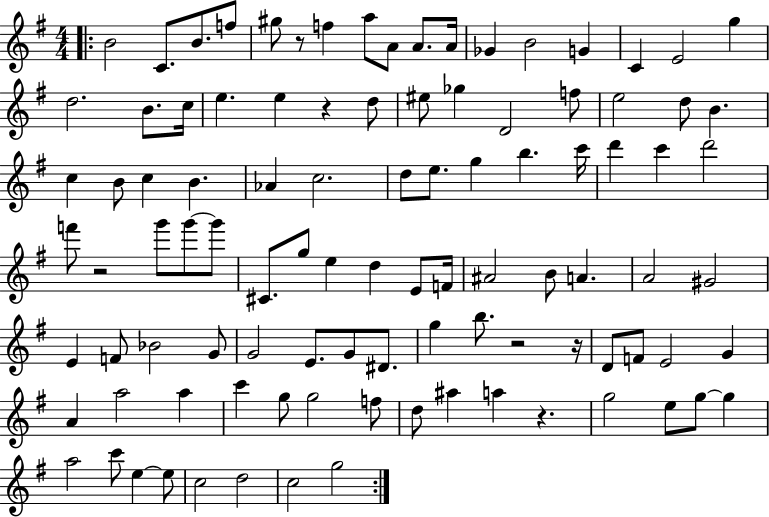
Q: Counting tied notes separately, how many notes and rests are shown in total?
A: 100